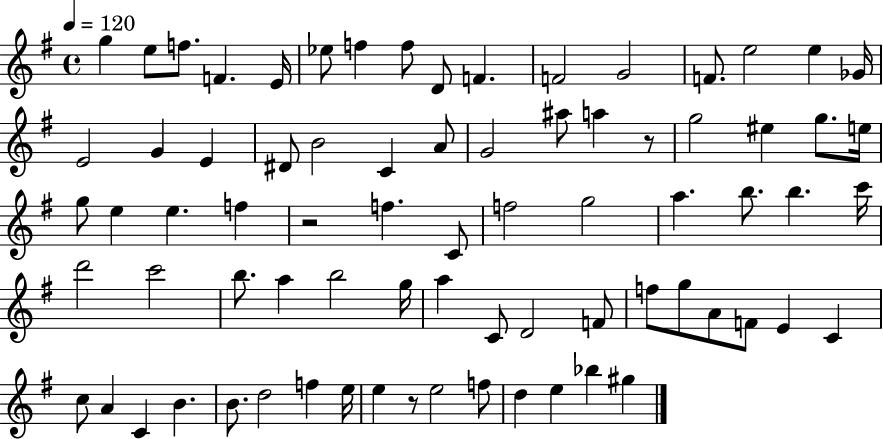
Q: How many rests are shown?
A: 3